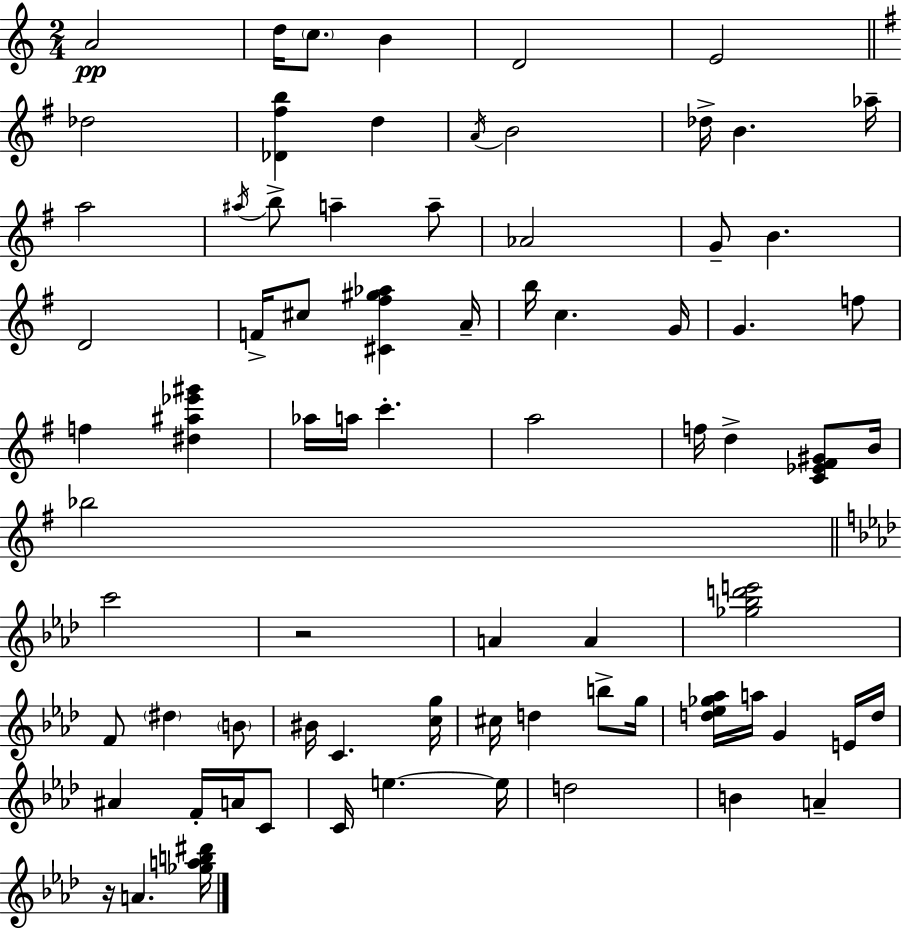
X:1
T:
M:2/4
L:1/8
K:C
!pp!A4 | d/2 c3/2 B2 | D4 | E4 ||
K:G
_d4 | [_Dfb]2 =d2 | {/A/2} B4 | !accent!_d/2 B3 !tenuto!_a/2 |
a4 | {/^a/2} !accent!b !tenuto!=a2 !tenuto!=a | _A4 | !tenuto!G B3 |
D4 | !accent!=F/2 ^c [^C^f^g_a]2 !tenuto!=A/2 | b/2 c3 G/2 | G3 =f |
=f2 [^d^a_e'^g']2 | _a/2 =a/2 .c'3 | a4 | =f/2 !accent!d2 [C_E^F^G] B/2 |
_b4 ||
K:Ab
c'4 | z4 | =A2 =A2 | [_gb=d'=e']4 |
F ^d2 =B | ^B/2 C3 [cg]/2 | ^c/2 =d2 !accent!=b g/2 | [=de_ga]/2 =a/2 =G2 =E/2 =d/2 |
^A2 .F/2 =A/2 C | C/2 =e3- =e/2 | =d4 | =B2 !tenuto!=A2 |
z/2 =A3 [_g=a=b^d']/2 |]